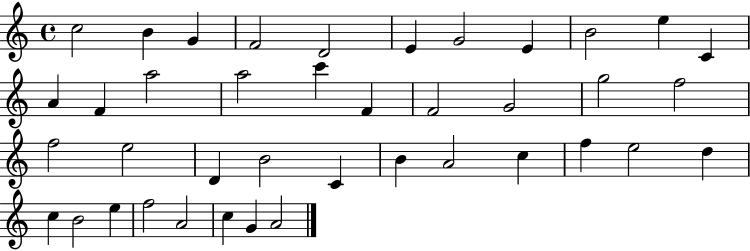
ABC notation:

X:1
T:
M:C
L:1/8
K:C
c4 B2 G2 | F4 D4 | E2 G4 E2 | B4 e2 C2 |
A2 F2 a4 | a4 c'2 F2 | F4 G4 | g4 f4 |
f4 e4 | D2 B4 C2 | B2 A4 c2 | f2 e4 d2 |
c2 B4 e2 | f4 A4 | c2 G2 A4 |]